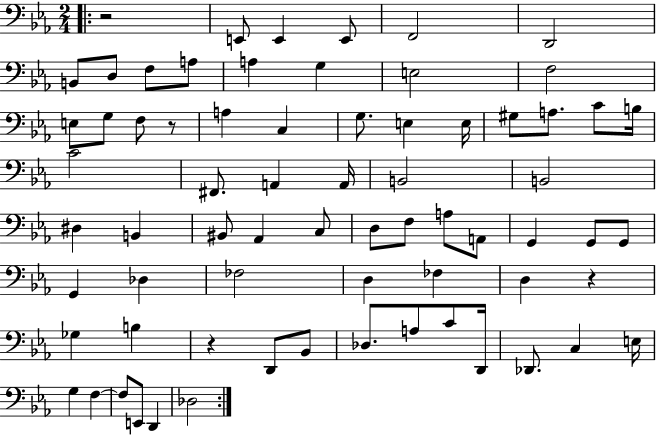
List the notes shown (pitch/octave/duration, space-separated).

R/h E2/e E2/q E2/e F2/h D2/h B2/e D3/e F3/e A3/e A3/q G3/q E3/h F3/h E3/e G3/e F3/e R/e A3/q C3/q G3/e. E3/q E3/s G#3/e A3/e. C4/e B3/s C4/h F#2/e. A2/q A2/s B2/h B2/h D#3/q B2/q B#2/e Ab2/q C3/e D3/e F3/e A3/e A2/e G2/q G2/e G2/e G2/q Db3/q Fb3/h D3/q Fb3/q D3/q R/q Gb3/q B3/q R/q D2/e Bb2/e Db3/e. A3/e C4/e D2/s Db2/e. C3/q E3/s G3/q F3/q F3/e E2/e D2/q Db3/h